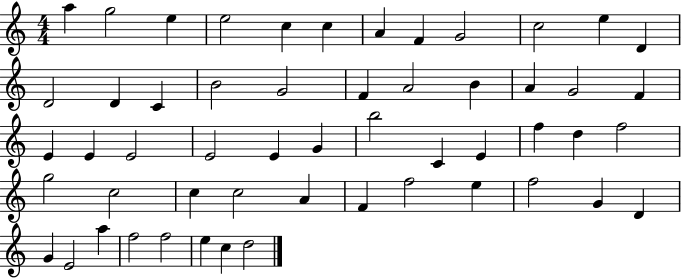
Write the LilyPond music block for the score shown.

{
  \clef treble
  \numericTimeSignature
  \time 4/4
  \key c \major
  a''4 g''2 e''4 | e''2 c''4 c''4 | a'4 f'4 g'2 | c''2 e''4 d'4 | \break d'2 d'4 c'4 | b'2 g'2 | f'4 a'2 b'4 | a'4 g'2 f'4 | \break e'4 e'4 e'2 | e'2 e'4 g'4 | b''2 c'4 e'4 | f''4 d''4 f''2 | \break g''2 c''2 | c''4 c''2 a'4 | f'4 f''2 e''4 | f''2 g'4 d'4 | \break g'4 e'2 a''4 | f''2 f''2 | e''4 c''4 d''2 | \bar "|."
}